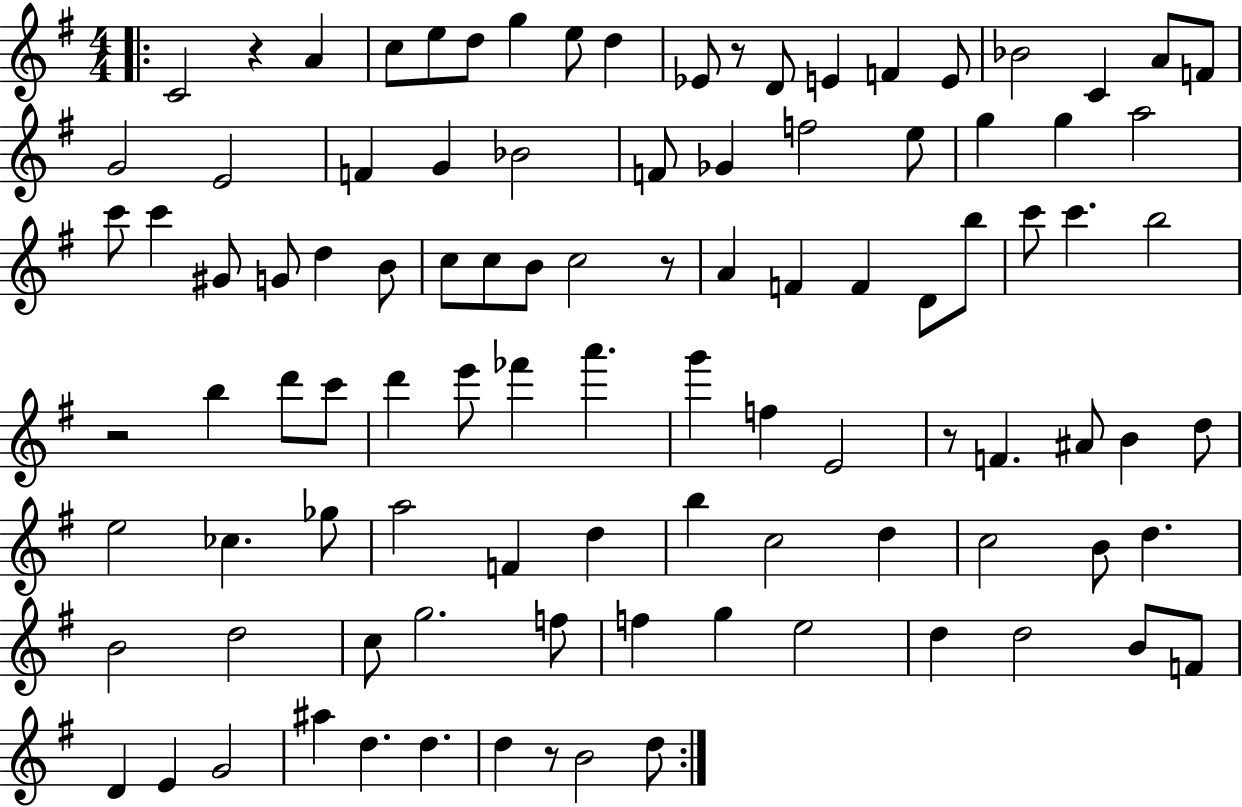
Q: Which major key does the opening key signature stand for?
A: G major